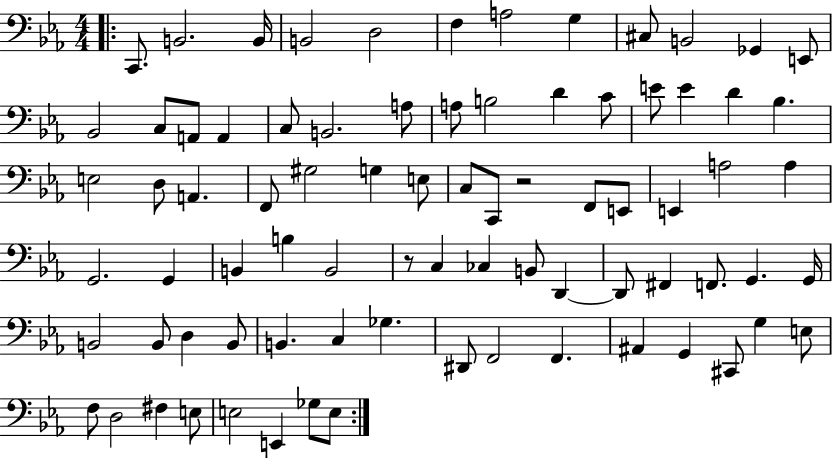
C2/e. B2/h. B2/s B2/h D3/h F3/q A3/h G3/q C#3/e B2/h Gb2/q E2/e Bb2/h C3/e A2/e A2/q C3/e B2/h. A3/e A3/e B3/h D4/q C4/e E4/e E4/q D4/q Bb3/q. E3/h D3/e A2/q. F2/e G#3/h G3/q E3/e C3/e C2/e R/h F2/e E2/e E2/q A3/h A3/q G2/h. G2/q B2/q B3/q B2/h R/e C3/q Cb3/q B2/e D2/q D2/e F#2/q F2/e. G2/q. G2/s B2/h B2/e D3/q B2/e B2/q. C3/q Gb3/q. D#2/e F2/h F2/q. A#2/q G2/q C#2/e G3/q E3/e F3/e D3/h F#3/q E3/e E3/h E2/q Gb3/e E3/e